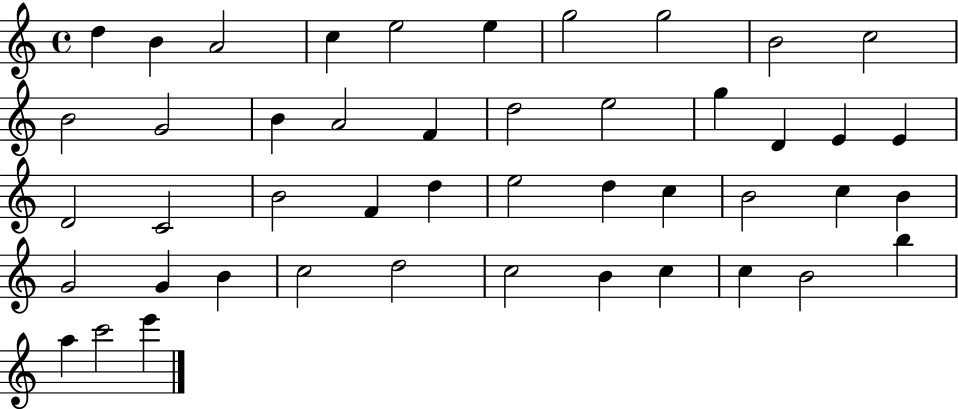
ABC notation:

X:1
T:
M:C
L:1/8
K:C
d2 B2 A4 | c2 e4 e2 | g4 g4 | B4 c4 |
B4 G4 | B2 A4 F2 | d4 e4 | g2 D2 E2 E2 |
D4 C4 | B4 F2 d2 | e4 d2 c2 | B4 c2 B2 |
G4 G2 B2 | c4 d4 | c4 B2 c2 | c2 B4 b2 |
a2 c'4 e'2 |]